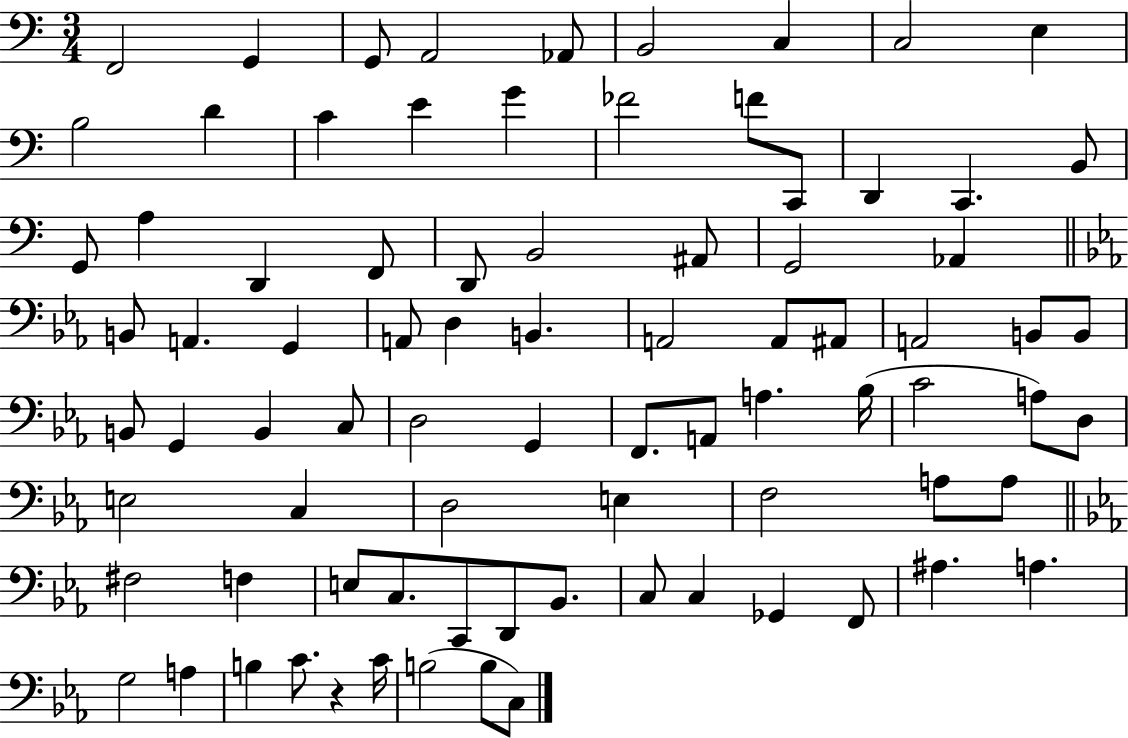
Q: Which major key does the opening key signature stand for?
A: C major